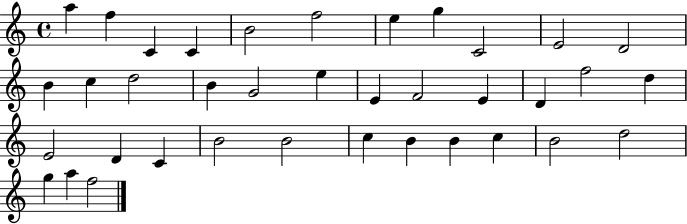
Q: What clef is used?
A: treble